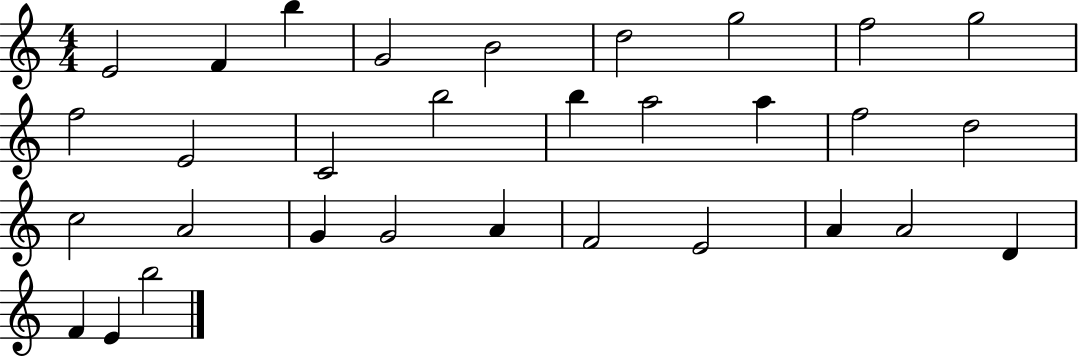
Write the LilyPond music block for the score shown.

{
  \clef treble
  \numericTimeSignature
  \time 4/4
  \key c \major
  e'2 f'4 b''4 | g'2 b'2 | d''2 g''2 | f''2 g''2 | \break f''2 e'2 | c'2 b''2 | b''4 a''2 a''4 | f''2 d''2 | \break c''2 a'2 | g'4 g'2 a'4 | f'2 e'2 | a'4 a'2 d'4 | \break f'4 e'4 b''2 | \bar "|."
}